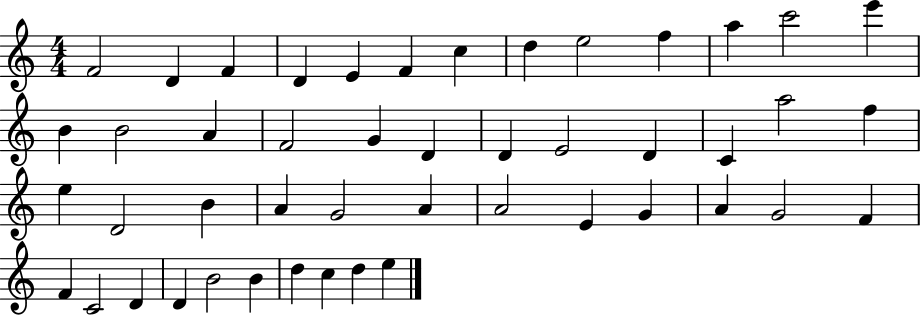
F4/h D4/q F4/q D4/q E4/q F4/q C5/q D5/q E5/h F5/q A5/q C6/h E6/q B4/q B4/h A4/q F4/h G4/q D4/q D4/q E4/h D4/q C4/q A5/h F5/q E5/q D4/h B4/q A4/q G4/h A4/q A4/h E4/q G4/q A4/q G4/h F4/q F4/q C4/h D4/q D4/q B4/h B4/q D5/q C5/q D5/q E5/q